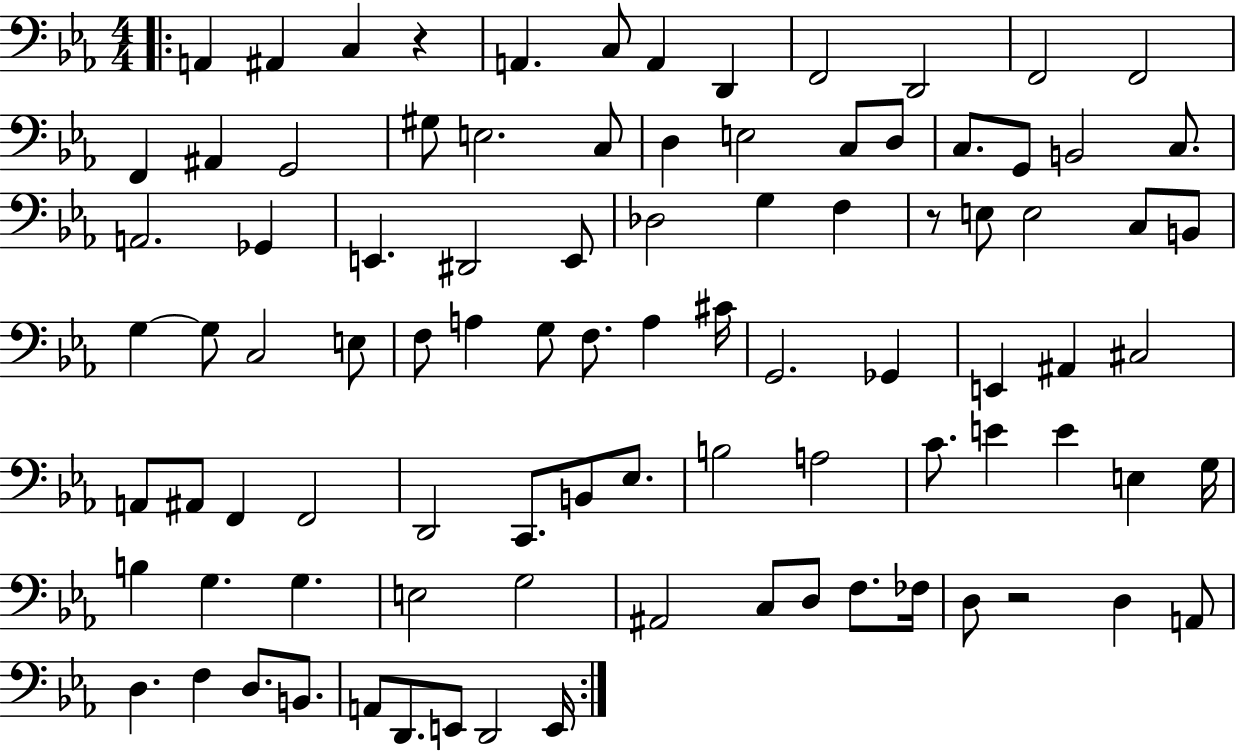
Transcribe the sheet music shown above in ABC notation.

X:1
T:
M:4/4
L:1/8
K:Eb clef=bass
|: =A,,2 ^A,,2 C,2 z2 | =A,,3 C, =A,,2 D,,2 | F,,4 D,,4 | F,,4 F,,4 |
F,,2 ^A,,2 G,,4 | ^G, =E,6 C, | D,2 =E,4 C, D, | C,3/2 G,, =B,,4 C,3/2 |
=A,,6 _G,,2 | =E,,3 ^D,,4 =E,, | _D,4 G,2 F,2 | z =E, =E,4 C, =B,, |
G,2- G, C,4 =E, | F, =A,2 G, F,3/2 =A,2 ^C/2 | G,,6 _G,,2 | =E,,2 ^A,,2 ^C,4 |
=A,, ^A,, F,,2 F,,4 | D,,4 C,,3/2 =B,, E,3/2 | =B,4 =A,4 | C3/2 =E2 =E2 =E,2 G,/2 |
=B,2 G,3 G,3 | =E,4 G,4 | ^A,,4 C, D, F,3/2 _F,/2 | D, z4 D,2 =A,, |
D,3 F,2 D,3/2 =B,,3/2 | =A,, D,,3/2 =E,, D,,4 =E,,/2 :|